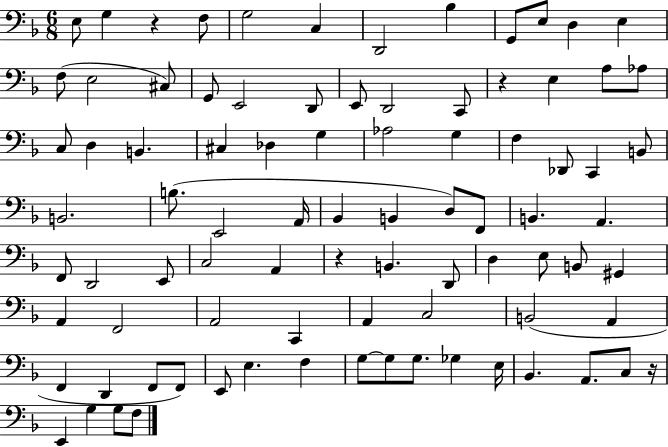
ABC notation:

X:1
T:
M:6/8
L:1/8
K:F clef=bass
E, G,2 z2 F, | G,4 C,2 | D,,4 B,2 | G,, E, D,2 E,2 |
(F, E,4 ^C,) | G,, E,,4 D,, | E,, D,,4 C,, | z2 E,2 A, _A, |
C, D,2 =B,,3 | ^C,2 _D,2 G,2 | _A,4 G,2 | F,2 _D,, C,,2 =B,, |
=B,,6 | (=B,3/2 E,,4 A,,/2 | B,,2 =B,,2 D,) F,, | =B,,3 A,,3 |
F,, D,,4 E,, | C,4 A,,2 | z2 =B,,3 D,, | D,2 E, =B,, ^G,,2 |
A,,2 F,,4 | A,,4 C,,2 | A,,2 C,4 | (=B,,4 A,,2 |
F,,2 D,,2 F,, F,,) | E,, E,3 F,2 | G,- G, G,3/2 _G,2 E,/2 | B,,3 A,,3/2 C, z/2 |
E,,2 G,2 G, F, |]